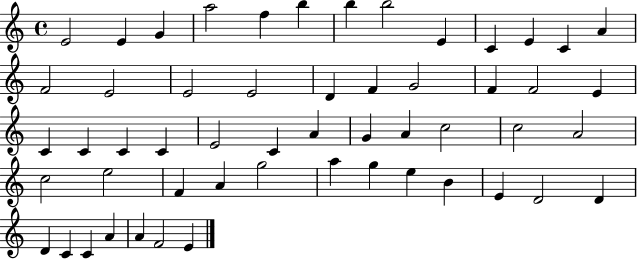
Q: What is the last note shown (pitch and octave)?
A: E4